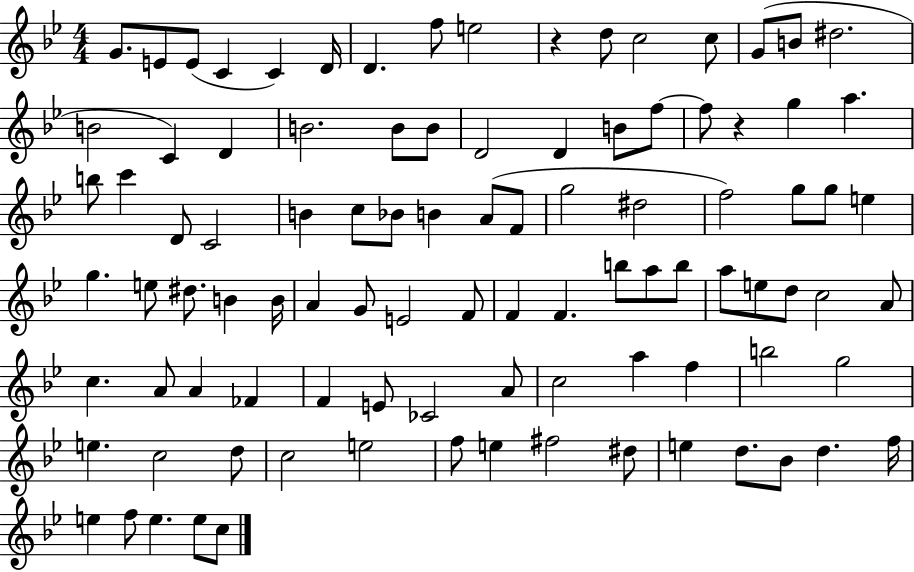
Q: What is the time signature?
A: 4/4